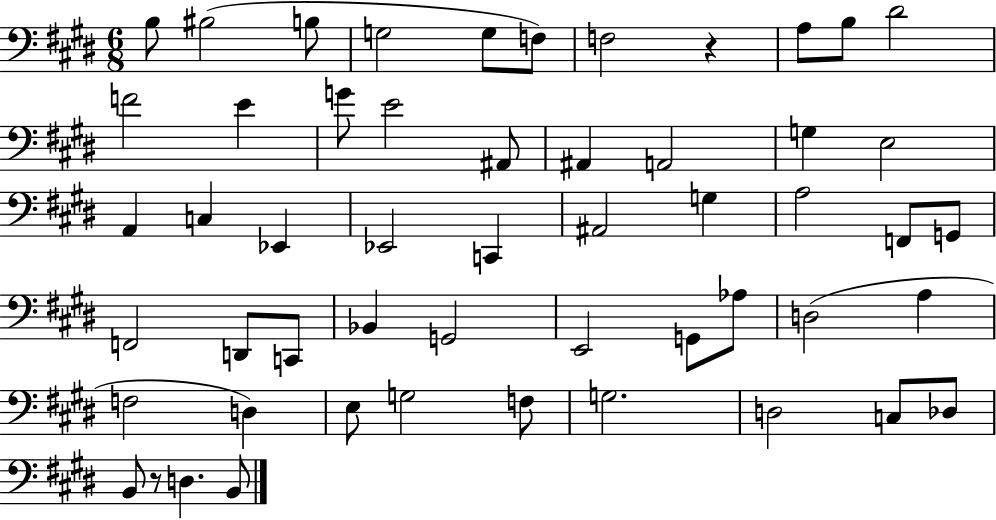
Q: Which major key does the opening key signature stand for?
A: E major